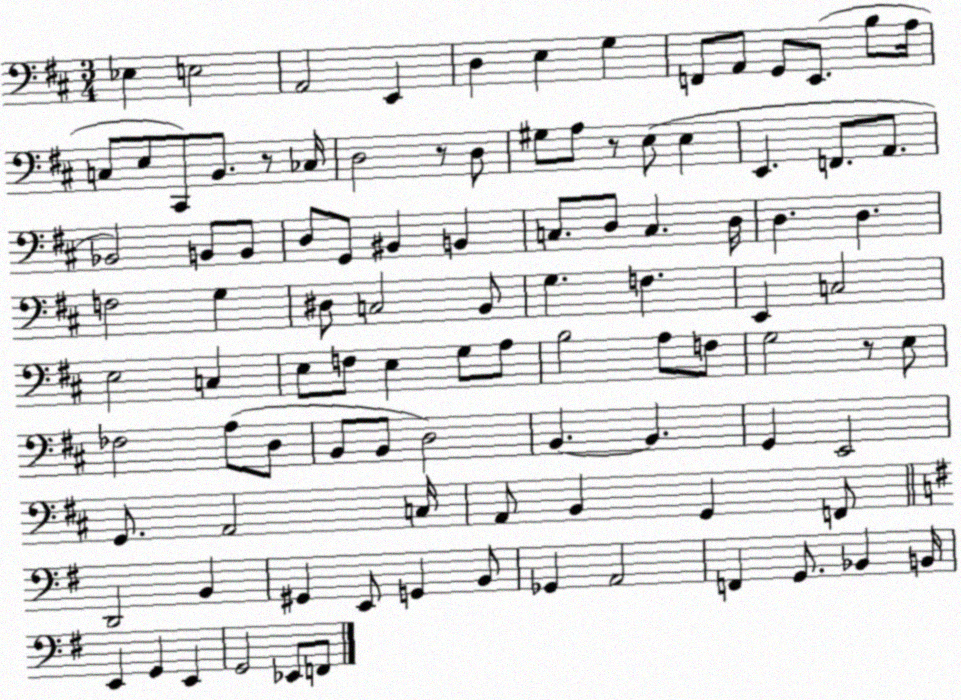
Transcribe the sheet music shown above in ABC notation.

X:1
T:
M:3/4
L:1/8
K:D clef=bass
_E,2 =E,4 | A,,4 E,,2 | D,2 E,2 G,2 | =F,, A,, G,, (E,,3/2 B, A,/2 |
=C, E, ^C,,) B,,3/2 z _C,/2 | D,4 z D, | ^G, A, z (E, E,2 | E,,3 =F,,3/2 A,,3/2 |
_B,,4) =B,, =B,, | D, G,, ^B,,2 =B,,2 | =C,3/2 D, =C,3 D,/2 | D,3 D,3 |
=F,4 G,2 | ^D, =C,4 B,, | G,3 =F,3 | E,,2 =C,4 |
E,4 =C,2 | E, =F, E,2 G, A, | B,4 A, =F, | G,4 z E, |
_F,4 (A, D, | B,, B,, D,4) | B,,3- B,,3 | G,,2 E,,4 |
G,,3/2 A,,4 =C,/2 | A,, B,,2 G,,2 =F,, ||
K:Em clef=bass
D,,4 B,,2 | ^G,,2 E,, =G,,2 B,, | _G,,2 A,,4 | =F,,2 G,,3/2 _B,,2 =B,,/2 |
E,,2 G,,2 E,,2 | G,,4 _E,, =F,, |]